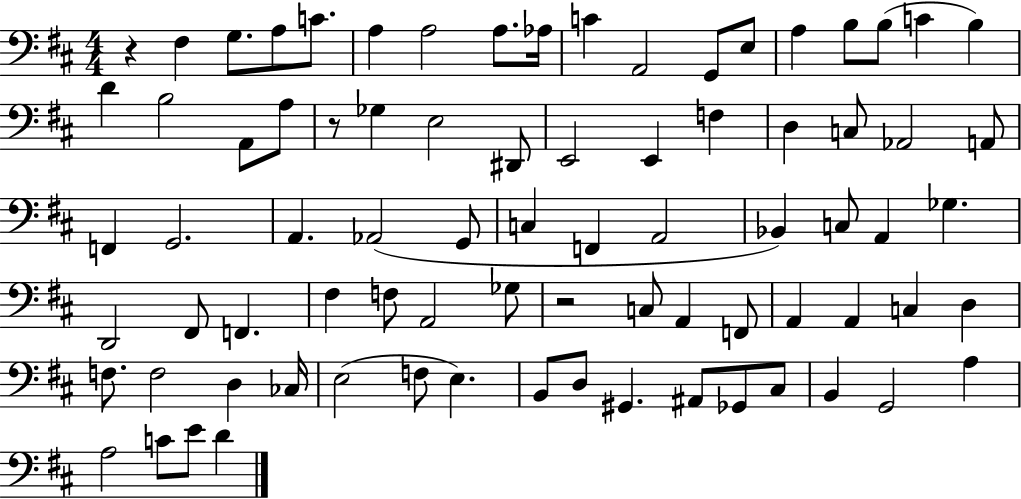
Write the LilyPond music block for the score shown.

{
  \clef bass
  \numericTimeSignature
  \time 4/4
  \key d \major
  r4 fis4 g8. a8 c'8. | a4 a2 a8. aes16 | c'4 a,2 g,8 e8 | a4 b8 b8( c'4 b4) | \break d'4 b2 a,8 a8 | r8 ges4 e2 dis,8 | e,2 e,4 f4 | d4 c8 aes,2 a,8 | \break f,4 g,2. | a,4. aes,2( g,8 | c4 f,4 a,2 | bes,4) c8 a,4 ges4. | \break d,2 fis,8 f,4. | fis4 f8 a,2 ges8 | r2 c8 a,4 f,8 | a,4 a,4 c4 d4 | \break f8. f2 d4 ces16 | e2( f8 e4.) | b,8 d8 gis,4. ais,8 ges,8 cis8 | b,4 g,2 a4 | \break a2 c'8 e'8 d'4 | \bar "|."
}